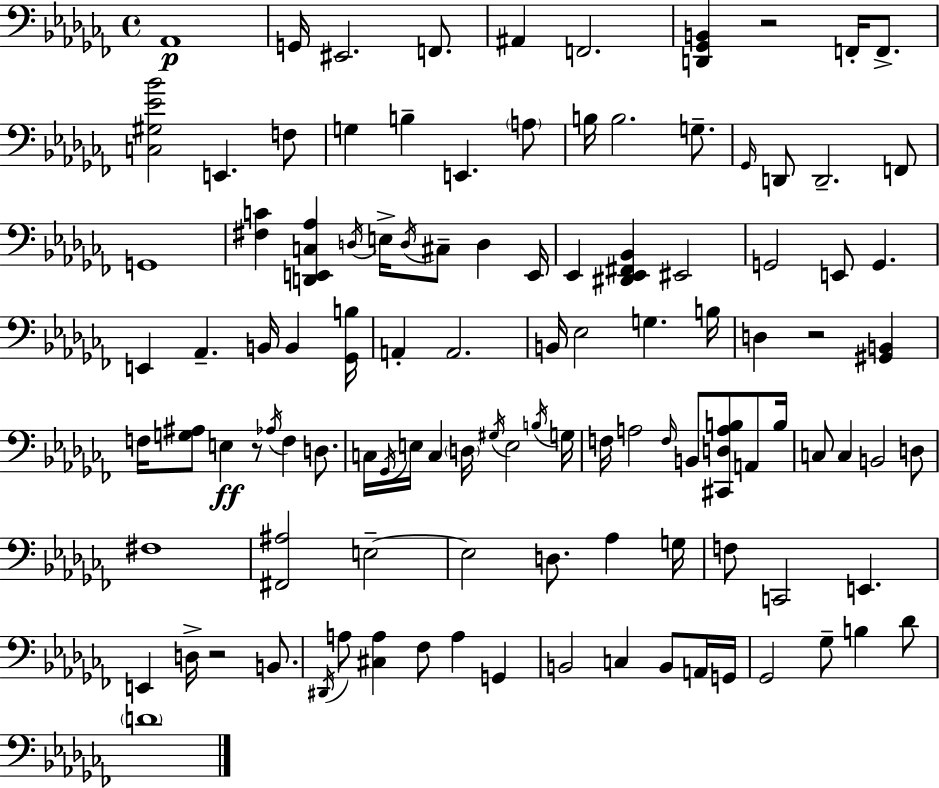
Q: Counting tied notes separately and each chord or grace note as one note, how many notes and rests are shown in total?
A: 110